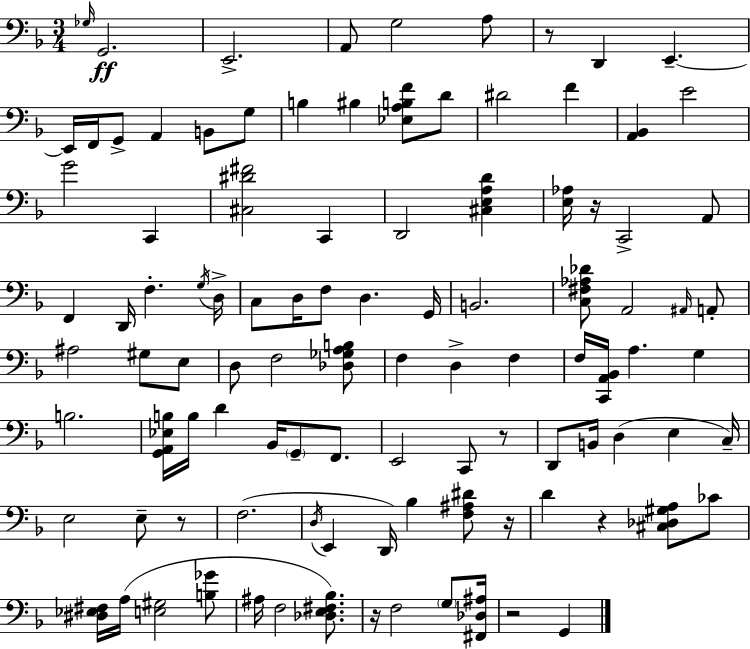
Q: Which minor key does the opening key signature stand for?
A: D minor